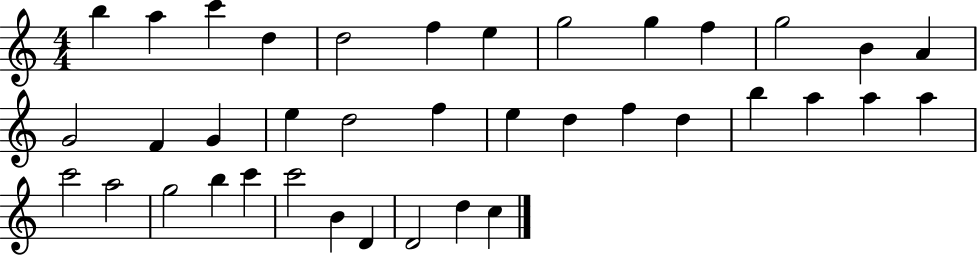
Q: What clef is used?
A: treble